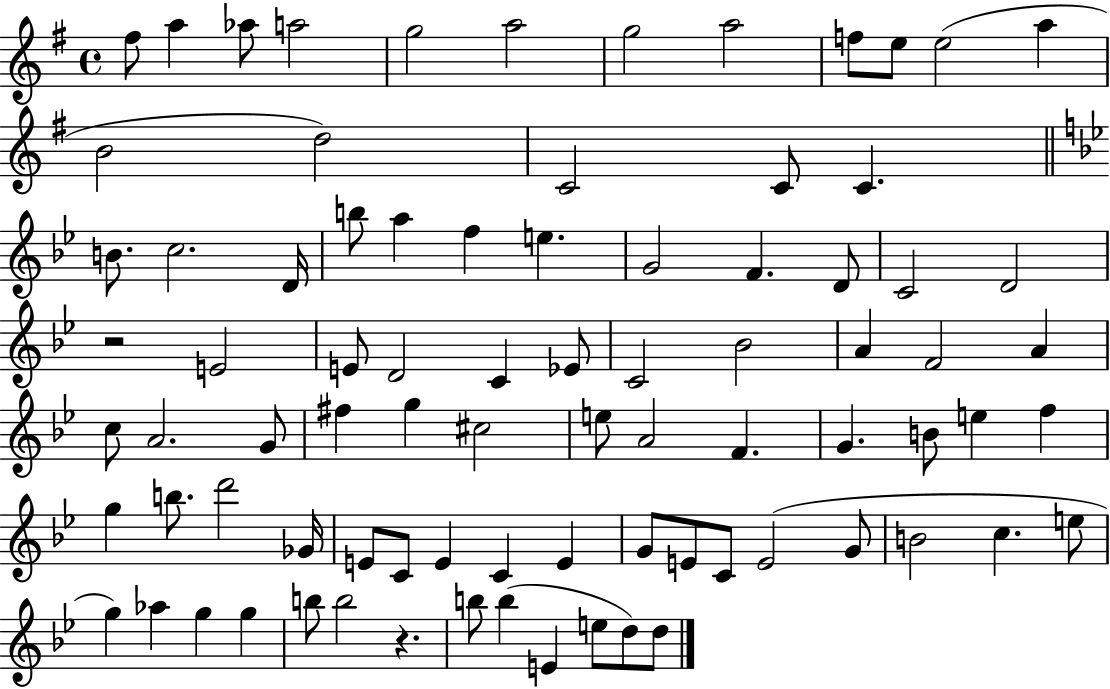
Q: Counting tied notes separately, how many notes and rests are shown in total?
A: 83